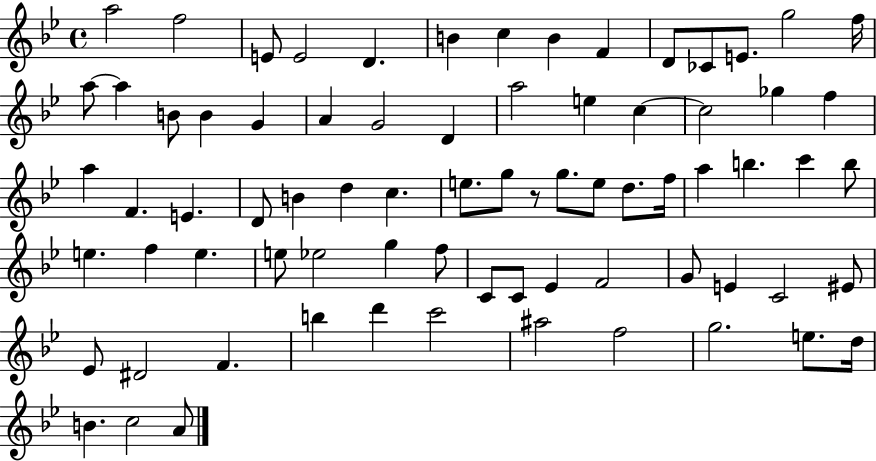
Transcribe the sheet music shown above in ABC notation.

X:1
T:
M:C
L:1/8
K:Bb
a4 f4 | =E =E4 D3 | =B2 c2 =B2 F2 | D _C =E3/2 g4 f/2 |
a- a2 =B =B2 G2 | A2 G4 D2 | a4 =e2 c2- | c4 _g2 f2 |
a2 F3 =E3 | D =B2 d2 c3 | =e3/2 g z g3/2 =e d3/2 f/2 | a2 =b3 c'2 =b |
=e3 f2 =e3 | =e _e4 g2 f | C C E2 F4 | G =E2 C4 ^E |
E ^D4 F3 | =b2 d'2 c'4 | ^a4 f4 | g6 =e3/2 d/2 |
=B3 c4 A |]